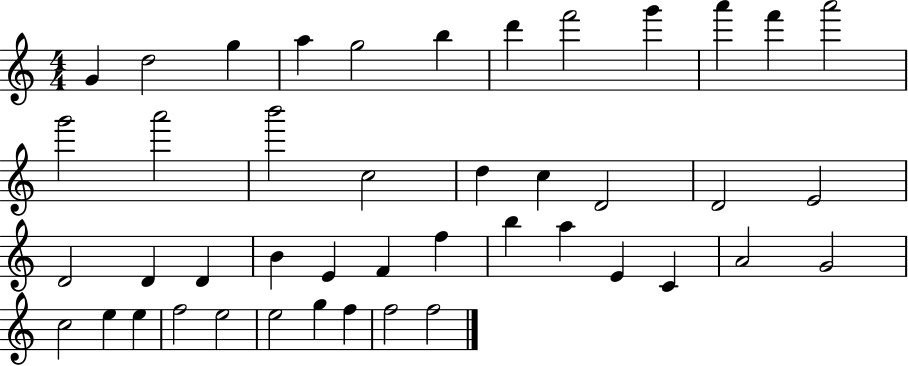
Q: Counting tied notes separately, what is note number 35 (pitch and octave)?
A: C5